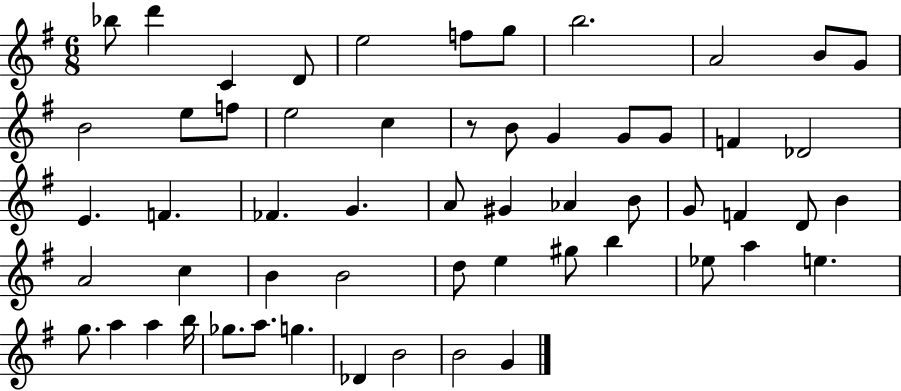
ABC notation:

X:1
T:
M:6/8
L:1/8
K:G
_b d'2 C2 D | e4 =f g | b6 | A4 B G |
B4 e =f | e4 c2 | z B G2 G G | =F2 _D4 |
E3 =F3 | _F3 G3 | A ^G2 _A2 B | G =F2 D B2 |
A4 c2 | B2 B4 | d e2 ^g b2 | _e a2 =e3 |
g3/2 a2 a2 b/2 | _g3/2 a3/2 =g3 | _D2 B4 | B4 G2 |]